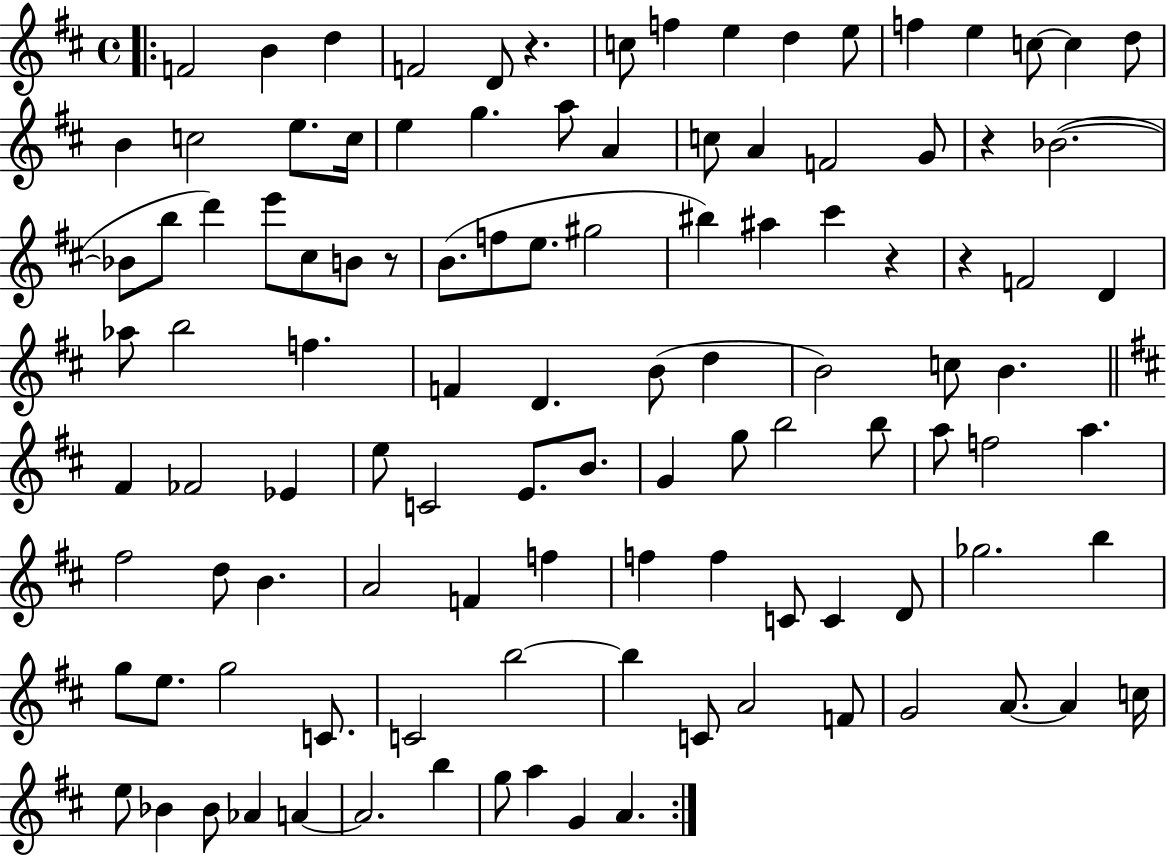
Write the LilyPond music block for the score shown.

{
  \clef treble
  \time 4/4
  \defaultTimeSignature
  \key d \major
  \repeat volta 2 { \bar ".|:" f'2 b'4 d''4 | f'2 d'8 r4. | c''8 f''4 e''4 d''4 e''8 | f''4 e''4 c''8~ c''4 d''8 | \break b'4 c''2 e''8. c''16 | e''4 g''4. a''8 a'4 | c''8 a'4 f'2 g'8 | r4 bes'2.~( | \break bes'8 b''8 d'''4) e'''8 cis''8 b'8 r8 | b'8.( f''8 e''8. gis''2 | bis''4) ais''4 cis'''4 r4 | r4 f'2 d'4 | \break aes''8 b''2 f''4. | f'4 d'4. b'8( d''4 | b'2) c''8 b'4. | \bar "||" \break \key d \major fis'4 fes'2 ees'4 | e''8 c'2 e'8. b'8. | g'4 g''8 b''2 b''8 | a''8 f''2 a''4. | \break fis''2 d''8 b'4. | a'2 f'4 f''4 | f''4 f''4 c'8 c'4 d'8 | ges''2. b''4 | \break g''8 e''8. g''2 c'8. | c'2 b''2~ | b''4 c'8 a'2 f'8 | g'2 a'8.~ a'4 c''16 | \break e''8 bes'4 bes'8 aes'4 a'4~ | a'2. b''4 | g''8 a''4 g'4 a'4. | }
}